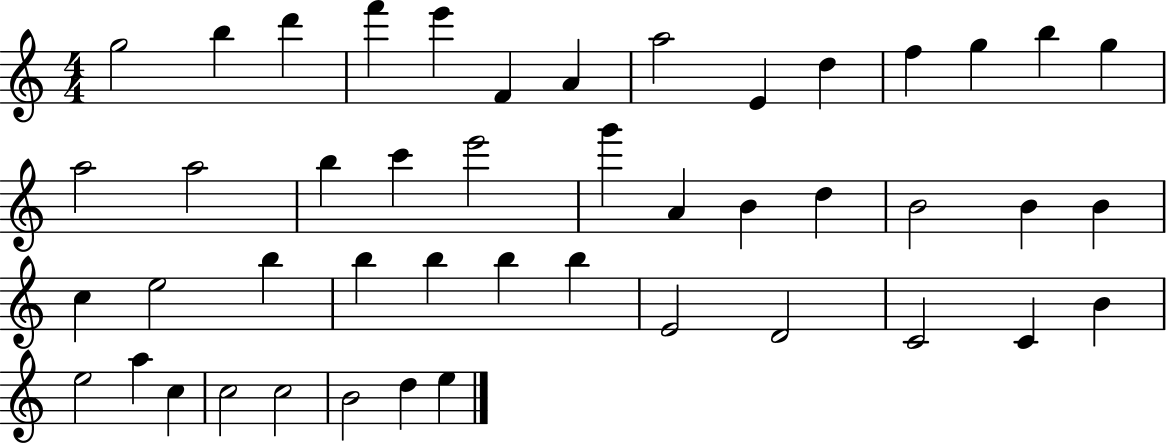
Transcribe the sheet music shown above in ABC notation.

X:1
T:
M:4/4
L:1/8
K:C
g4 b2 d'2 | f'2 e'2 F2 A2 | a4 E2 d2 | f2 g2 b2 g2 |
a4 a4 | b2 c'2 e'4 | g'2 A2 B2 d2 | B4 B2 B2 |
c2 e4 b2 | b2 b2 b2 b2 | E4 D4 | C4 C2 B2 |
e4 a2 c2 | c4 c4 | B4 d2 e2 |]